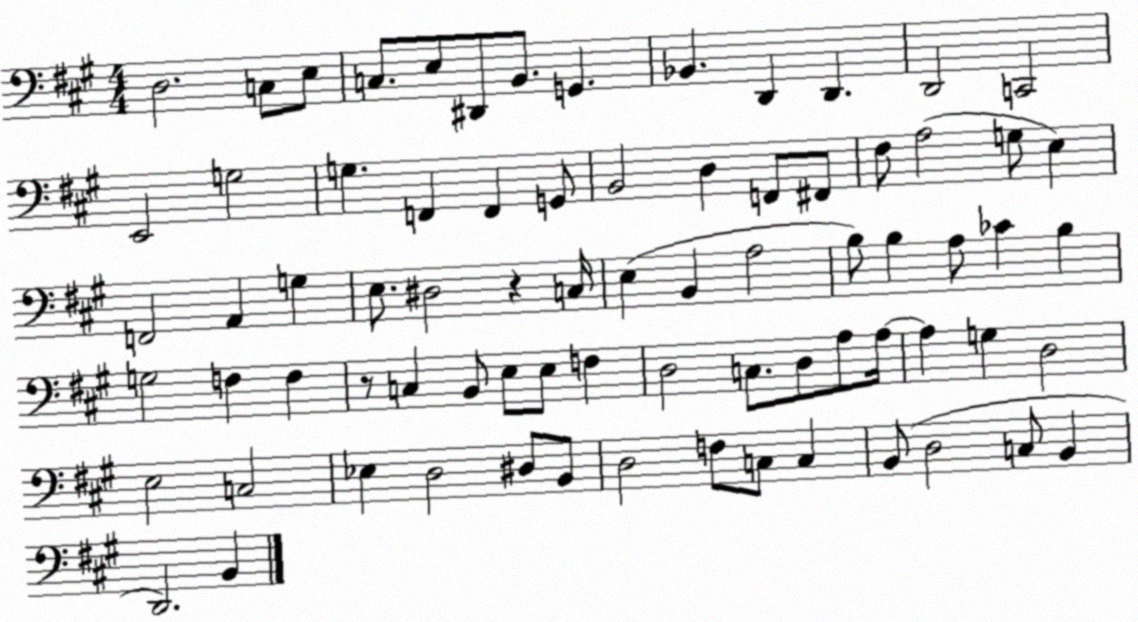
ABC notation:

X:1
T:
M:4/4
L:1/8
K:A clef=bass
D,6 =C, E, | =C,3/2 E, ^D,, B,,3/2 =G,,3 | _B,,3 D,,2 D,,3 | D,,4 =C,,4 |
E,,4 =G,4 | =G,3 =F,,2 =F,,2 =G,, | B,,4 D,2 =F,, ^F,, | F, (A,4 =G, E,2) |
=F,,4 A,,2 =G,2 | E,3/2 ^D,4 z2 =C,/2 | (E,2 B,,2 A,4 | B,) B,2 A, _C2 B,2 |
=G,4 =F,2 =F,2 | z =C,2 B,, E, E, =F,2 | D,4 =C,3/2 D, A, A,/2- | A,2 =G,2 D,4 |
E,4 =C,4 | _E,2 D,4 ^D, B,, | D,4 =F, =C, =C,2 | (B,, D,4 =C, B,,2 |
D,,6) B,,2 |]